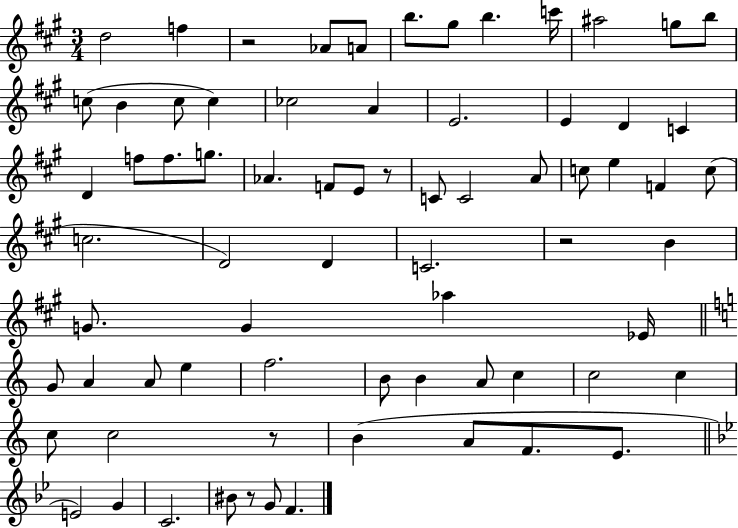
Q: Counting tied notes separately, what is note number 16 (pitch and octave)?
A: Cb5